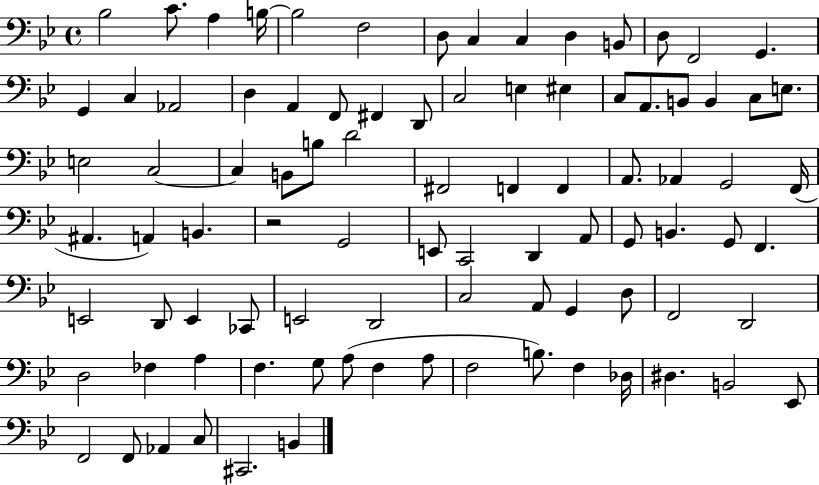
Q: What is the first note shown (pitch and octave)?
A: Bb3